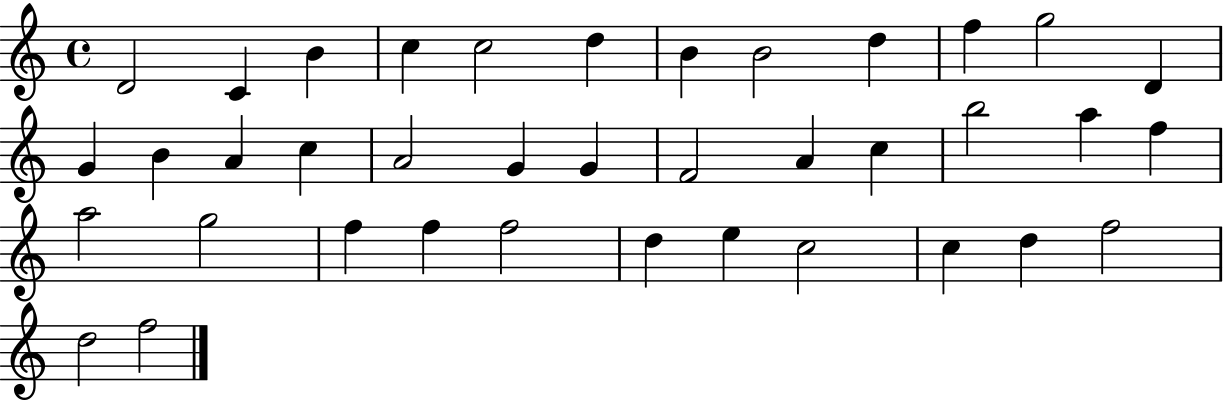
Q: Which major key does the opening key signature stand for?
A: C major